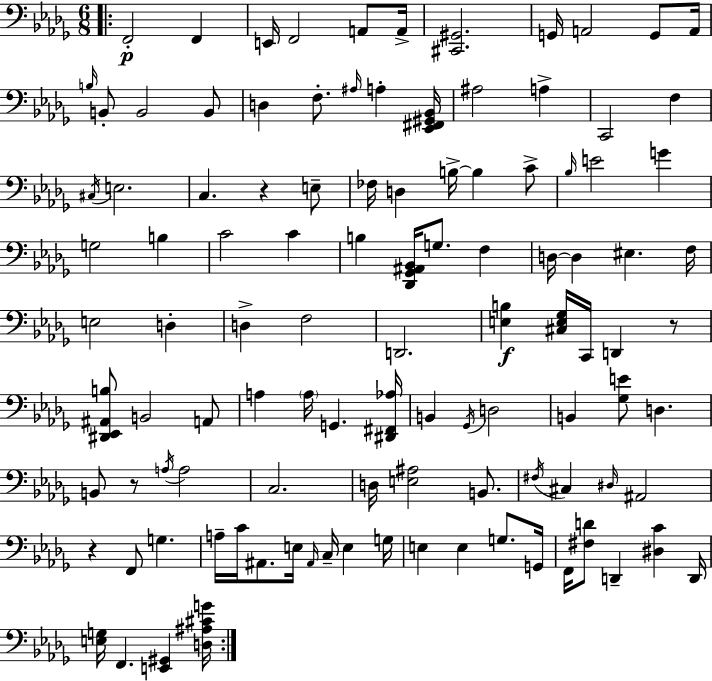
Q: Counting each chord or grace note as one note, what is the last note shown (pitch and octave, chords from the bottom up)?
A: [D3,A#3,C#4,G4]